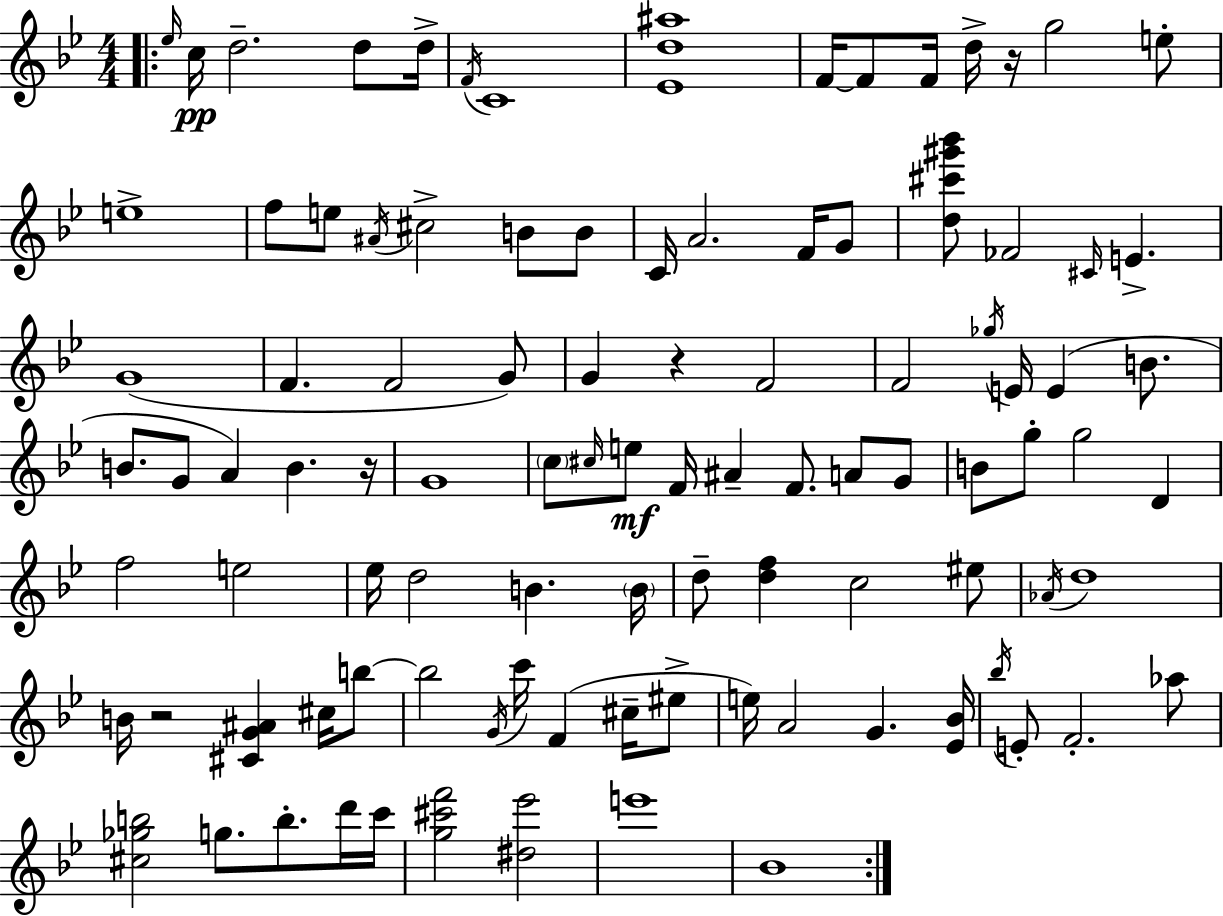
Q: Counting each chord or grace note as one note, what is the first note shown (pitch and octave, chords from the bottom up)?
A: Eb5